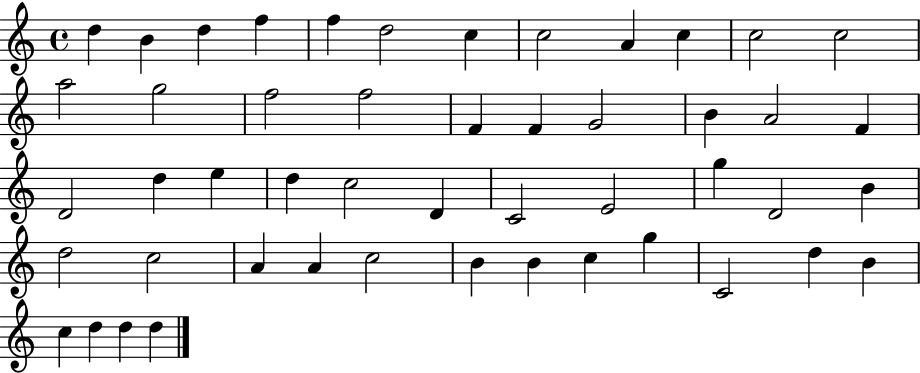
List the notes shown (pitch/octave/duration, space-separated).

D5/q B4/q D5/q F5/q F5/q D5/h C5/q C5/h A4/q C5/q C5/h C5/h A5/h G5/h F5/h F5/h F4/q F4/q G4/h B4/q A4/h F4/q D4/h D5/q E5/q D5/q C5/h D4/q C4/h E4/h G5/q D4/h B4/q D5/h C5/h A4/q A4/q C5/h B4/q B4/q C5/q G5/q C4/h D5/q B4/q C5/q D5/q D5/q D5/q